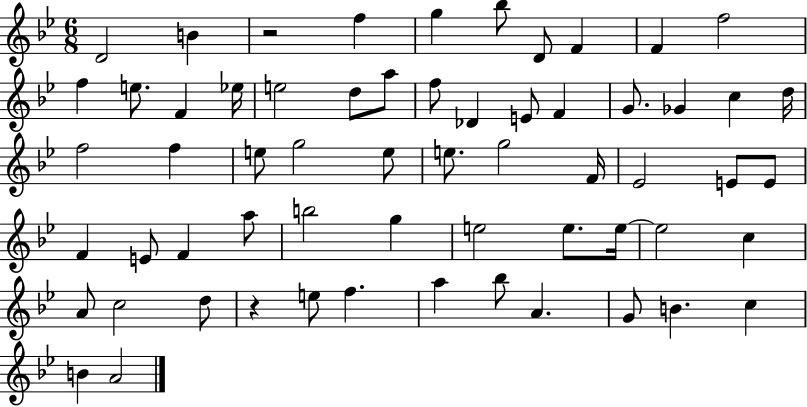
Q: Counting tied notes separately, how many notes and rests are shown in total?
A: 61